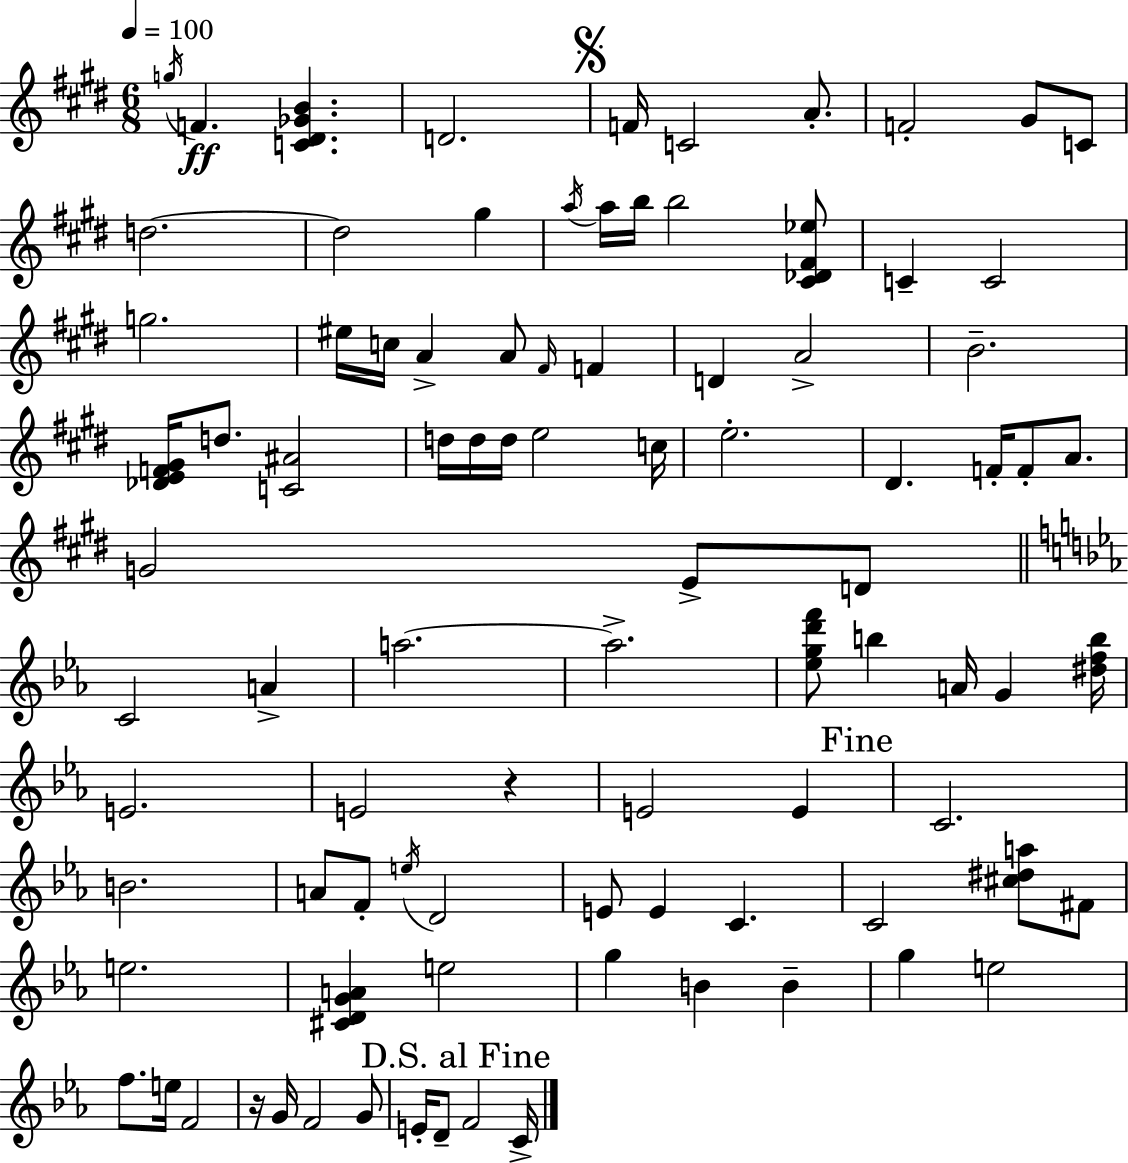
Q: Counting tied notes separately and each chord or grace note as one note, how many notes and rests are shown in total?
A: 91